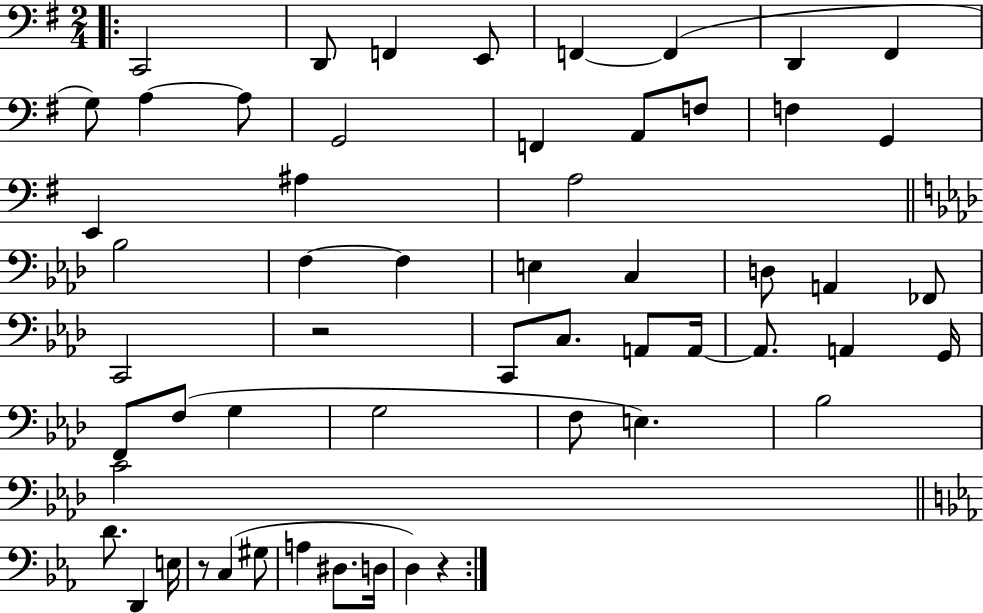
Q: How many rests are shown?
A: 3